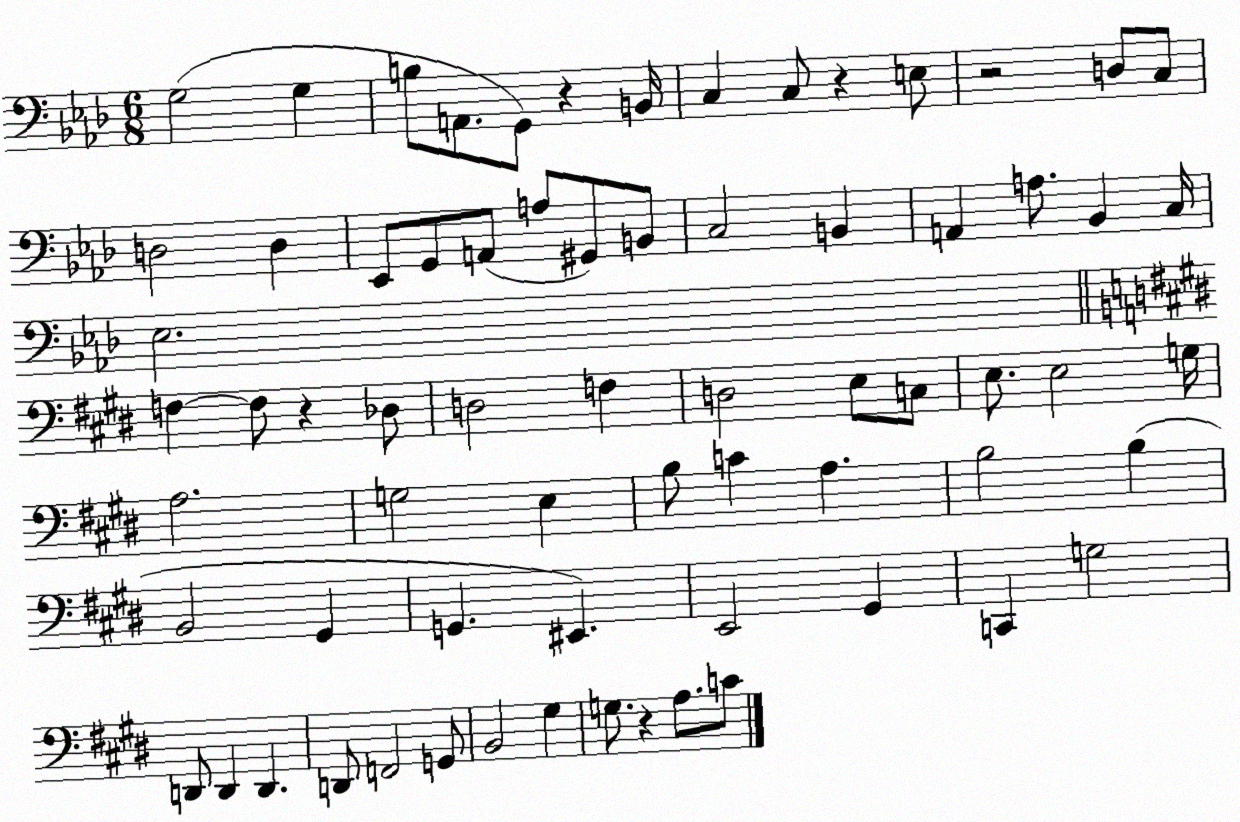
X:1
T:
M:6/8
L:1/8
K:Ab clef=bass
(G,4 G,2 | =B, =A,,3/2 G,,) z2 =B,,/2 | C,2 C, z2 =E, | z4 =D, C, |
=D,4 =D,2 | E,, G,, (=A,, =A, ^G,,) =B,, | C,4 =B,,2 | =A,,2 =A,3/2 B,,2 C,/2 |
E,6 ||
K:E clef=bass
=F,2- =F, z2 _D, | =D,4 =F,2 | =D,4 E, =C, | E,3/2 E,4 =G,/2 |
A,6 | =G,4 E,2 | B, =C2 A,3 | B,4 (B,2 |
B,,4 G,,2 | =G,,3 ^E,,3) | E,,4 G,,2 | =C,,2 =G,4 |
=D,, =D,,2 =D,,3 | =D,, =F,,4 =G,, | B,,4 G,2 | =G,3/2 z2 A,3/2 =C |]